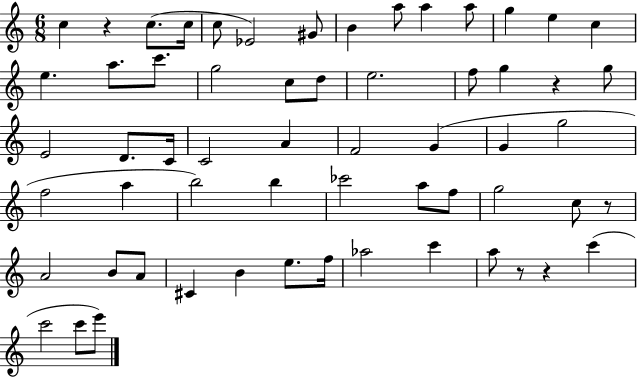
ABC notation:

X:1
T:
M:6/8
L:1/8
K:C
c2 z2 (c3/2 c/2 | c _E4) ^G | B2 a a2 a | g2 e2 c2 |
e3 a3/2 c'3/2 | g4 c d | e6 | f g2 z2 g |
E4 D3/2 C/2 | C4 A2 | F4 (G2 | G2 g4 |
f4 a2 | b4) b2 | _c'4 a f | g4 c z |
A4 B A | ^C2 B2 e3/2 f/2 | _a4 c'2 | a z z2 (c'2 |
c'4 c' e') |]